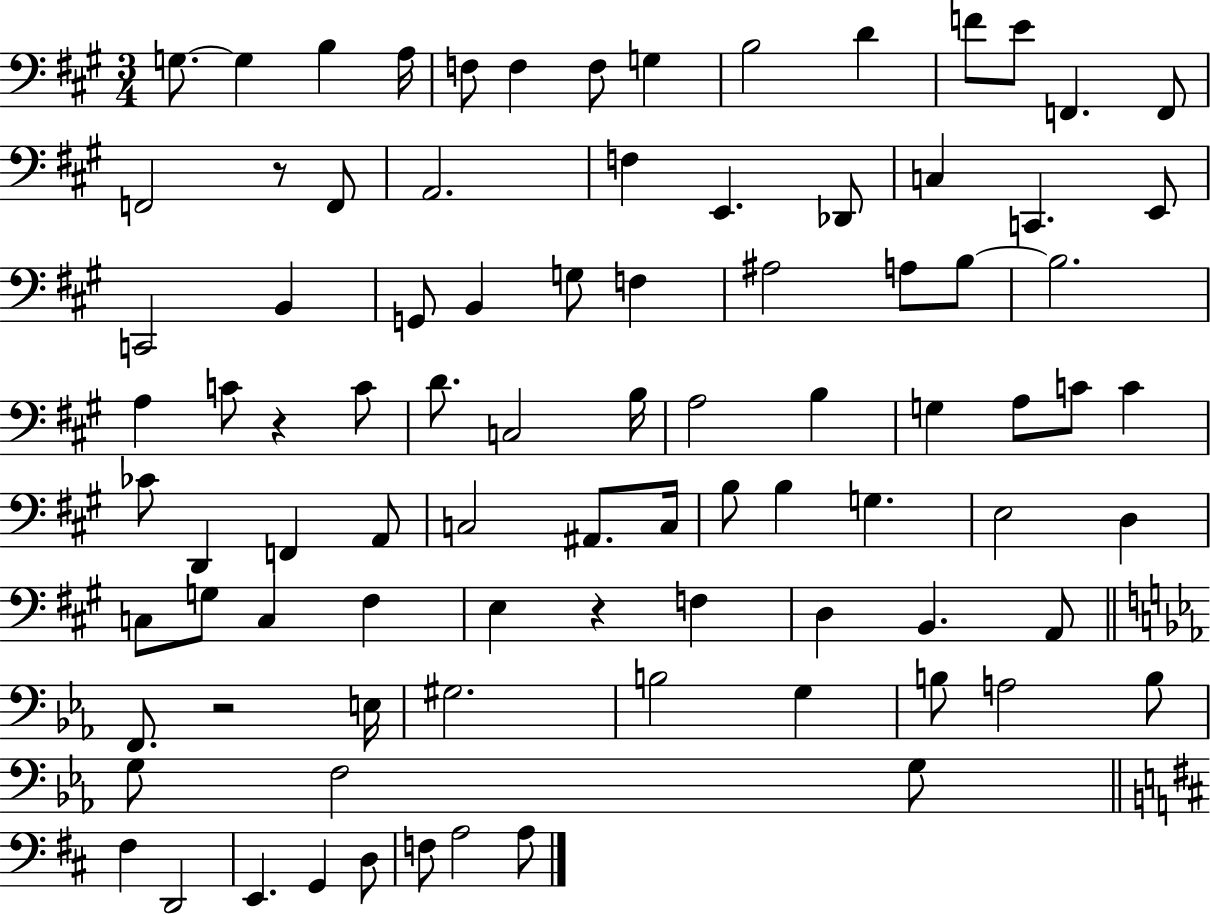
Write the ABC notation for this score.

X:1
T:
M:3/4
L:1/8
K:A clef=bass
=G,3/2- =G,2 B,2 A,/2 | =F, =F,2 =F, =G,2 | B,4 D2 | =F E =F,,3 =F,, |
=F,,4 z =F,, | A,,6 | =F,2 E,,3 _D,, | =C,2 =C,,3 E,, |
=C,,4 B,,2 | =G,, B,,2 =G, =F,2 | ^A,4 =A, B,- | B,6 |
A,2 =C z2 =C | D3/2 =C,4 B,/2 | A,4 B,2 | =G,2 A, =C =C2 |
_C D,,2 =F,,2 A,, | =C,4 ^A,,3/2 =C,/2 | B, B,2 =G,3 | E,4 D,2 |
=C, =G, =C,2 F,2 | E,2 z2 =F,2 | D,2 B,,3 A,, ||
K:Eb clef=bass
F,,3/2 z4 =E,/2 | ^G,6 | =B,4 G,2 | =B, =A,4 =B, |
G, F,4 G, ||
K:D clef=bass
F,2 D,,4 | E,,3 G,,2 D, | =F, A,4 A, |]